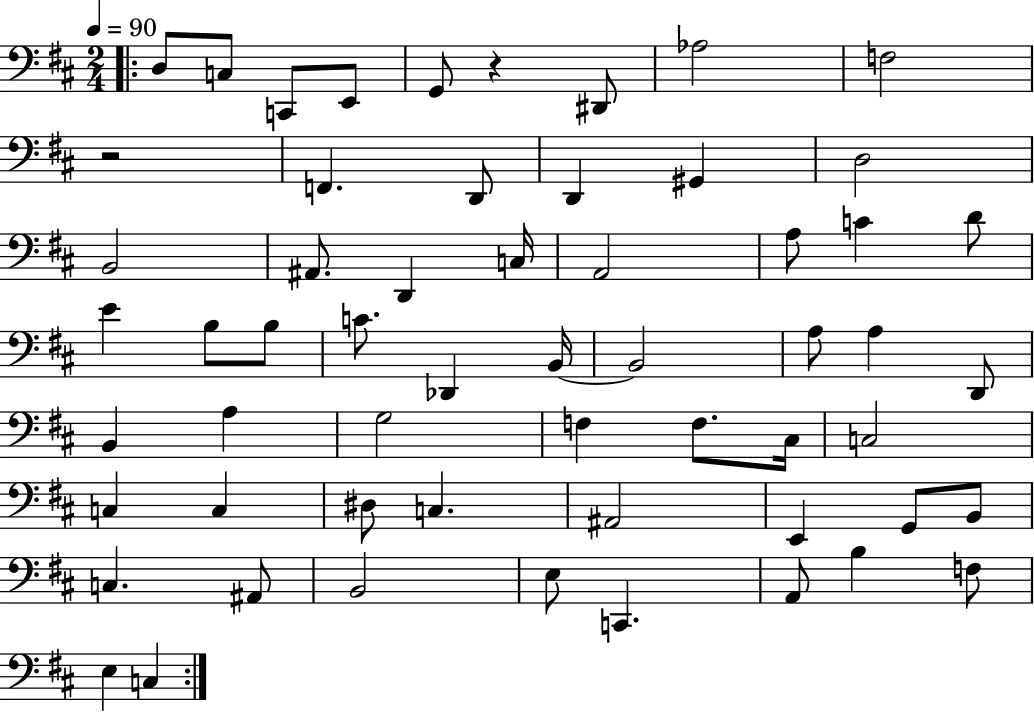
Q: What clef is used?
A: bass